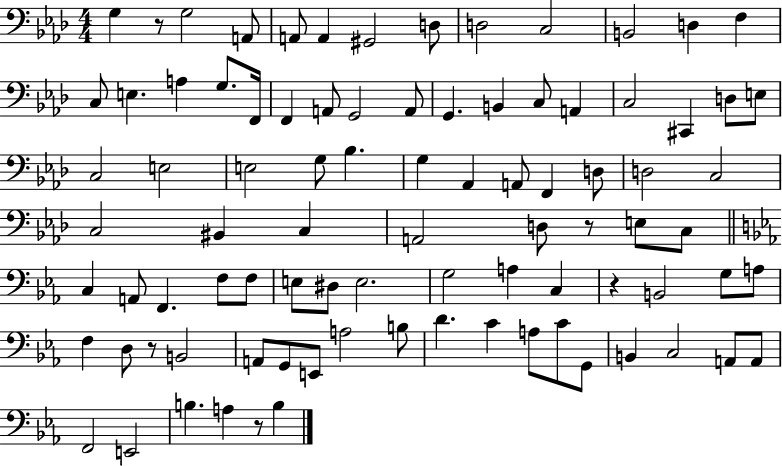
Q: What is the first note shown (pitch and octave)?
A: G3